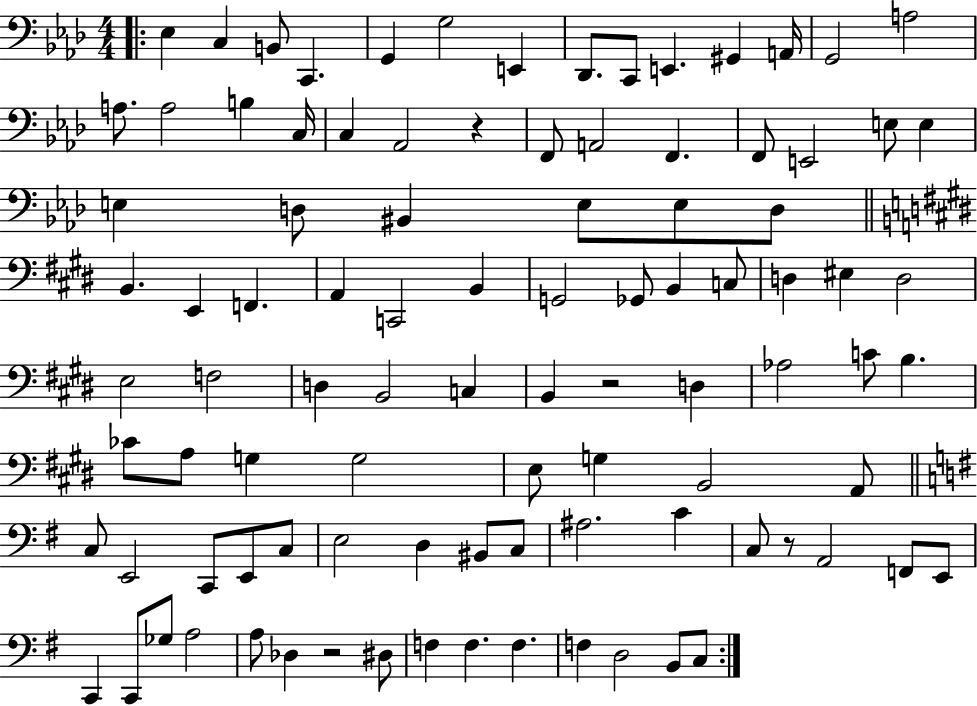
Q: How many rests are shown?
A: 4